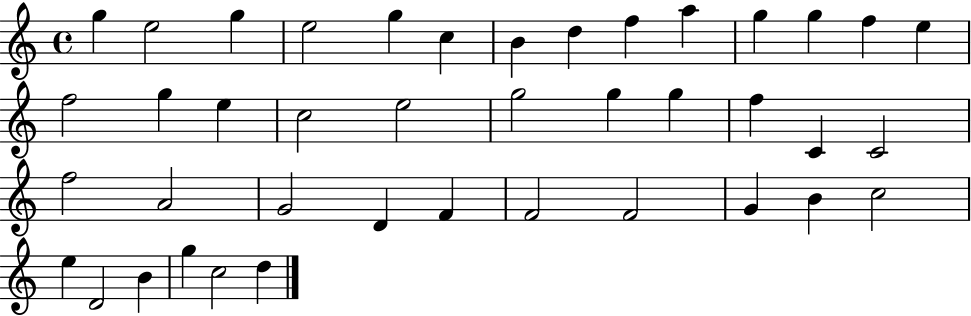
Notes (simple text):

G5/q E5/h G5/q E5/h G5/q C5/q B4/q D5/q F5/q A5/q G5/q G5/q F5/q E5/q F5/h G5/q E5/q C5/h E5/h G5/h G5/q G5/q F5/q C4/q C4/h F5/h A4/h G4/h D4/q F4/q F4/h F4/h G4/q B4/q C5/h E5/q D4/h B4/q G5/q C5/h D5/q